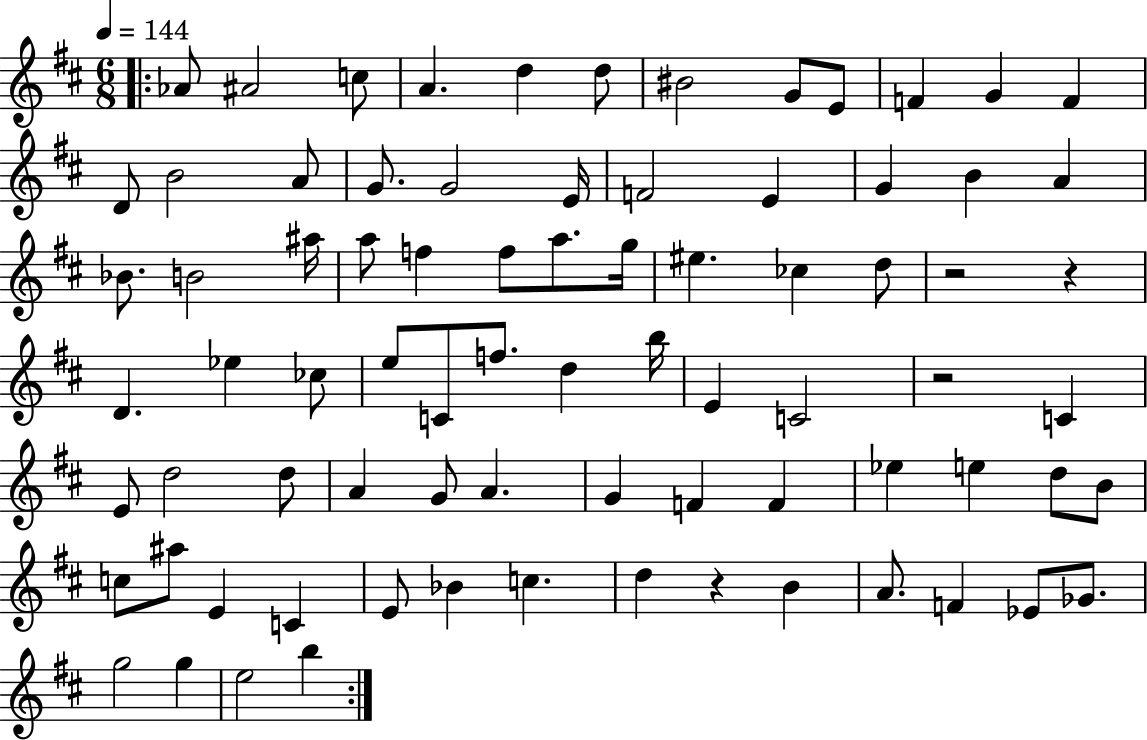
Ab4/e A#4/h C5/e A4/q. D5/q D5/e B#4/h G4/e E4/e F4/q G4/q F4/q D4/e B4/h A4/e G4/e. G4/h E4/s F4/h E4/q G4/q B4/q A4/q Bb4/e. B4/h A#5/s A5/e F5/q F5/e A5/e. G5/s E#5/q. Cb5/q D5/e R/h R/q D4/q. Eb5/q Cb5/e E5/e C4/e F5/e. D5/q B5/s E4/q C4/h R/h C4/q E4/e D5/h D5/e A4/q G4/e A4/q. G4/q F4/q F4/q Eb5/q E5/q D5/e B4/e C5/e A#5/e E4/q C4/q E4/e Bb4/q C5/q. D5/q R/q B4/q A4/e. F4/q Eb4/e Gb4/e. G5/h G5/q E5/h B5/q